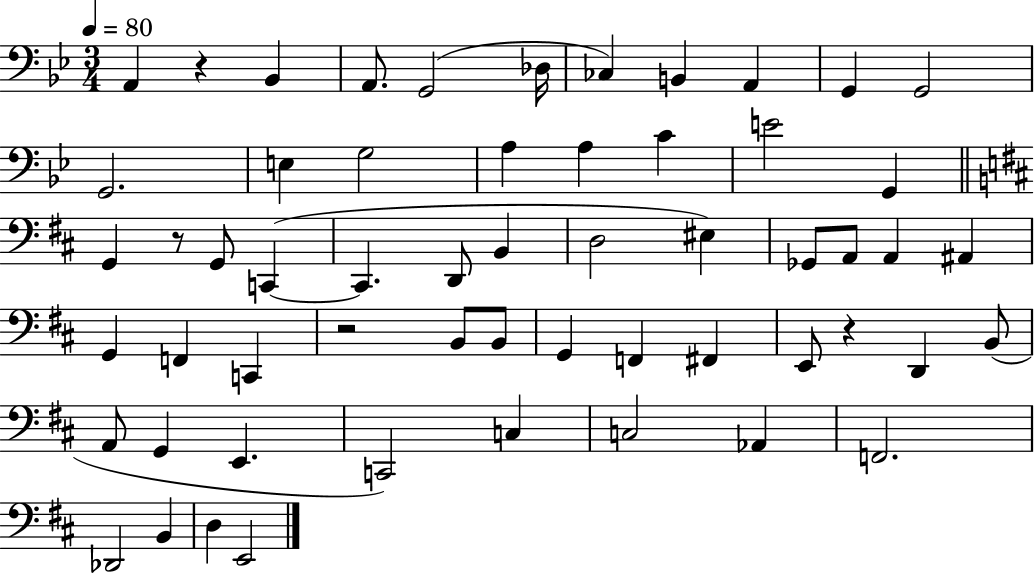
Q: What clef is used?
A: bass